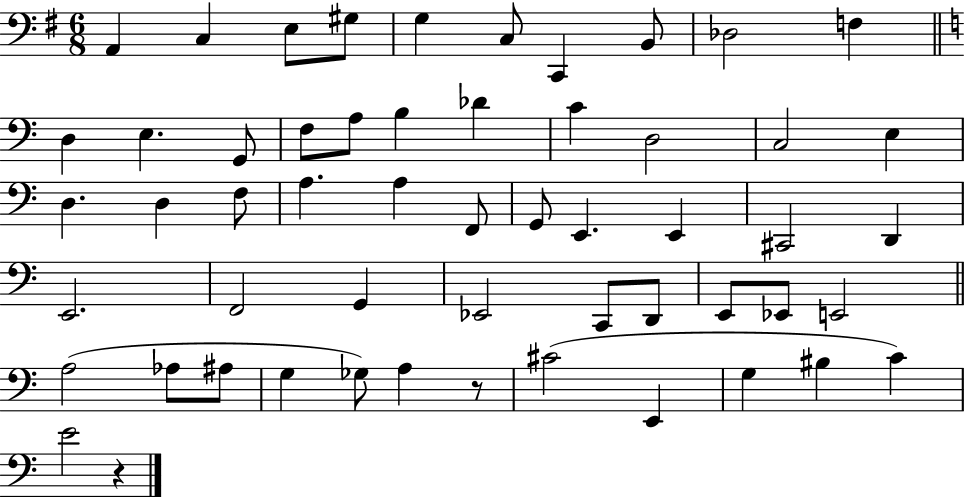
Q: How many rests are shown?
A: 2